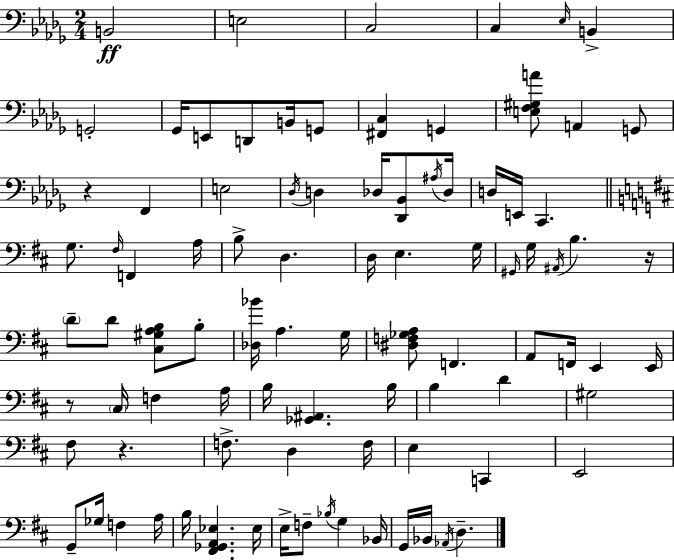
B2/h E3/h C3/h C3/q {Eb3/s} B2/q G2/h Gb2/s E2/e D2/e B2/s G2/e [F#2,C3]/q G2/q [E3,F3,G#3,A4]/e A2/q G2/e R/q F2/q E3/h {Db3/s} D3/q Db3/s [Db2,Bb2]/e {A#3/s} Db3/s D3/s E2/s C2/q. G3/e. {F#3/s} F2/q A3/s B3/e D3/q. D3/s E3/q. G3/s {G#2/s} G3/s {A#2/s} B3/q. R/s D4/e D4/e [C#3,G#3,A3,B3]/e B3/e [Db3,Bb4]/s A3/q. G3/s [D#3,F3,Gb3,A3]/e F2/q. A2/e F2/s E2/q E2/s R/e C#3/s F3/q A3/s B3/s [Gb2,A#2]/q. B3/s B3/q D4/q G#3/h F#3/e R/q. F3/e. D3/q F3/s E3/q C2/q E2/h G2/e Gb3/s F3/q A3/s B3/s [F#2,Gb2,A2,Eb3]/q. Eb3/s E3/s F3/e {Bb3/s} G3/q Bb2/s G2/s Bb2/s {Ab2/s} D3/q.